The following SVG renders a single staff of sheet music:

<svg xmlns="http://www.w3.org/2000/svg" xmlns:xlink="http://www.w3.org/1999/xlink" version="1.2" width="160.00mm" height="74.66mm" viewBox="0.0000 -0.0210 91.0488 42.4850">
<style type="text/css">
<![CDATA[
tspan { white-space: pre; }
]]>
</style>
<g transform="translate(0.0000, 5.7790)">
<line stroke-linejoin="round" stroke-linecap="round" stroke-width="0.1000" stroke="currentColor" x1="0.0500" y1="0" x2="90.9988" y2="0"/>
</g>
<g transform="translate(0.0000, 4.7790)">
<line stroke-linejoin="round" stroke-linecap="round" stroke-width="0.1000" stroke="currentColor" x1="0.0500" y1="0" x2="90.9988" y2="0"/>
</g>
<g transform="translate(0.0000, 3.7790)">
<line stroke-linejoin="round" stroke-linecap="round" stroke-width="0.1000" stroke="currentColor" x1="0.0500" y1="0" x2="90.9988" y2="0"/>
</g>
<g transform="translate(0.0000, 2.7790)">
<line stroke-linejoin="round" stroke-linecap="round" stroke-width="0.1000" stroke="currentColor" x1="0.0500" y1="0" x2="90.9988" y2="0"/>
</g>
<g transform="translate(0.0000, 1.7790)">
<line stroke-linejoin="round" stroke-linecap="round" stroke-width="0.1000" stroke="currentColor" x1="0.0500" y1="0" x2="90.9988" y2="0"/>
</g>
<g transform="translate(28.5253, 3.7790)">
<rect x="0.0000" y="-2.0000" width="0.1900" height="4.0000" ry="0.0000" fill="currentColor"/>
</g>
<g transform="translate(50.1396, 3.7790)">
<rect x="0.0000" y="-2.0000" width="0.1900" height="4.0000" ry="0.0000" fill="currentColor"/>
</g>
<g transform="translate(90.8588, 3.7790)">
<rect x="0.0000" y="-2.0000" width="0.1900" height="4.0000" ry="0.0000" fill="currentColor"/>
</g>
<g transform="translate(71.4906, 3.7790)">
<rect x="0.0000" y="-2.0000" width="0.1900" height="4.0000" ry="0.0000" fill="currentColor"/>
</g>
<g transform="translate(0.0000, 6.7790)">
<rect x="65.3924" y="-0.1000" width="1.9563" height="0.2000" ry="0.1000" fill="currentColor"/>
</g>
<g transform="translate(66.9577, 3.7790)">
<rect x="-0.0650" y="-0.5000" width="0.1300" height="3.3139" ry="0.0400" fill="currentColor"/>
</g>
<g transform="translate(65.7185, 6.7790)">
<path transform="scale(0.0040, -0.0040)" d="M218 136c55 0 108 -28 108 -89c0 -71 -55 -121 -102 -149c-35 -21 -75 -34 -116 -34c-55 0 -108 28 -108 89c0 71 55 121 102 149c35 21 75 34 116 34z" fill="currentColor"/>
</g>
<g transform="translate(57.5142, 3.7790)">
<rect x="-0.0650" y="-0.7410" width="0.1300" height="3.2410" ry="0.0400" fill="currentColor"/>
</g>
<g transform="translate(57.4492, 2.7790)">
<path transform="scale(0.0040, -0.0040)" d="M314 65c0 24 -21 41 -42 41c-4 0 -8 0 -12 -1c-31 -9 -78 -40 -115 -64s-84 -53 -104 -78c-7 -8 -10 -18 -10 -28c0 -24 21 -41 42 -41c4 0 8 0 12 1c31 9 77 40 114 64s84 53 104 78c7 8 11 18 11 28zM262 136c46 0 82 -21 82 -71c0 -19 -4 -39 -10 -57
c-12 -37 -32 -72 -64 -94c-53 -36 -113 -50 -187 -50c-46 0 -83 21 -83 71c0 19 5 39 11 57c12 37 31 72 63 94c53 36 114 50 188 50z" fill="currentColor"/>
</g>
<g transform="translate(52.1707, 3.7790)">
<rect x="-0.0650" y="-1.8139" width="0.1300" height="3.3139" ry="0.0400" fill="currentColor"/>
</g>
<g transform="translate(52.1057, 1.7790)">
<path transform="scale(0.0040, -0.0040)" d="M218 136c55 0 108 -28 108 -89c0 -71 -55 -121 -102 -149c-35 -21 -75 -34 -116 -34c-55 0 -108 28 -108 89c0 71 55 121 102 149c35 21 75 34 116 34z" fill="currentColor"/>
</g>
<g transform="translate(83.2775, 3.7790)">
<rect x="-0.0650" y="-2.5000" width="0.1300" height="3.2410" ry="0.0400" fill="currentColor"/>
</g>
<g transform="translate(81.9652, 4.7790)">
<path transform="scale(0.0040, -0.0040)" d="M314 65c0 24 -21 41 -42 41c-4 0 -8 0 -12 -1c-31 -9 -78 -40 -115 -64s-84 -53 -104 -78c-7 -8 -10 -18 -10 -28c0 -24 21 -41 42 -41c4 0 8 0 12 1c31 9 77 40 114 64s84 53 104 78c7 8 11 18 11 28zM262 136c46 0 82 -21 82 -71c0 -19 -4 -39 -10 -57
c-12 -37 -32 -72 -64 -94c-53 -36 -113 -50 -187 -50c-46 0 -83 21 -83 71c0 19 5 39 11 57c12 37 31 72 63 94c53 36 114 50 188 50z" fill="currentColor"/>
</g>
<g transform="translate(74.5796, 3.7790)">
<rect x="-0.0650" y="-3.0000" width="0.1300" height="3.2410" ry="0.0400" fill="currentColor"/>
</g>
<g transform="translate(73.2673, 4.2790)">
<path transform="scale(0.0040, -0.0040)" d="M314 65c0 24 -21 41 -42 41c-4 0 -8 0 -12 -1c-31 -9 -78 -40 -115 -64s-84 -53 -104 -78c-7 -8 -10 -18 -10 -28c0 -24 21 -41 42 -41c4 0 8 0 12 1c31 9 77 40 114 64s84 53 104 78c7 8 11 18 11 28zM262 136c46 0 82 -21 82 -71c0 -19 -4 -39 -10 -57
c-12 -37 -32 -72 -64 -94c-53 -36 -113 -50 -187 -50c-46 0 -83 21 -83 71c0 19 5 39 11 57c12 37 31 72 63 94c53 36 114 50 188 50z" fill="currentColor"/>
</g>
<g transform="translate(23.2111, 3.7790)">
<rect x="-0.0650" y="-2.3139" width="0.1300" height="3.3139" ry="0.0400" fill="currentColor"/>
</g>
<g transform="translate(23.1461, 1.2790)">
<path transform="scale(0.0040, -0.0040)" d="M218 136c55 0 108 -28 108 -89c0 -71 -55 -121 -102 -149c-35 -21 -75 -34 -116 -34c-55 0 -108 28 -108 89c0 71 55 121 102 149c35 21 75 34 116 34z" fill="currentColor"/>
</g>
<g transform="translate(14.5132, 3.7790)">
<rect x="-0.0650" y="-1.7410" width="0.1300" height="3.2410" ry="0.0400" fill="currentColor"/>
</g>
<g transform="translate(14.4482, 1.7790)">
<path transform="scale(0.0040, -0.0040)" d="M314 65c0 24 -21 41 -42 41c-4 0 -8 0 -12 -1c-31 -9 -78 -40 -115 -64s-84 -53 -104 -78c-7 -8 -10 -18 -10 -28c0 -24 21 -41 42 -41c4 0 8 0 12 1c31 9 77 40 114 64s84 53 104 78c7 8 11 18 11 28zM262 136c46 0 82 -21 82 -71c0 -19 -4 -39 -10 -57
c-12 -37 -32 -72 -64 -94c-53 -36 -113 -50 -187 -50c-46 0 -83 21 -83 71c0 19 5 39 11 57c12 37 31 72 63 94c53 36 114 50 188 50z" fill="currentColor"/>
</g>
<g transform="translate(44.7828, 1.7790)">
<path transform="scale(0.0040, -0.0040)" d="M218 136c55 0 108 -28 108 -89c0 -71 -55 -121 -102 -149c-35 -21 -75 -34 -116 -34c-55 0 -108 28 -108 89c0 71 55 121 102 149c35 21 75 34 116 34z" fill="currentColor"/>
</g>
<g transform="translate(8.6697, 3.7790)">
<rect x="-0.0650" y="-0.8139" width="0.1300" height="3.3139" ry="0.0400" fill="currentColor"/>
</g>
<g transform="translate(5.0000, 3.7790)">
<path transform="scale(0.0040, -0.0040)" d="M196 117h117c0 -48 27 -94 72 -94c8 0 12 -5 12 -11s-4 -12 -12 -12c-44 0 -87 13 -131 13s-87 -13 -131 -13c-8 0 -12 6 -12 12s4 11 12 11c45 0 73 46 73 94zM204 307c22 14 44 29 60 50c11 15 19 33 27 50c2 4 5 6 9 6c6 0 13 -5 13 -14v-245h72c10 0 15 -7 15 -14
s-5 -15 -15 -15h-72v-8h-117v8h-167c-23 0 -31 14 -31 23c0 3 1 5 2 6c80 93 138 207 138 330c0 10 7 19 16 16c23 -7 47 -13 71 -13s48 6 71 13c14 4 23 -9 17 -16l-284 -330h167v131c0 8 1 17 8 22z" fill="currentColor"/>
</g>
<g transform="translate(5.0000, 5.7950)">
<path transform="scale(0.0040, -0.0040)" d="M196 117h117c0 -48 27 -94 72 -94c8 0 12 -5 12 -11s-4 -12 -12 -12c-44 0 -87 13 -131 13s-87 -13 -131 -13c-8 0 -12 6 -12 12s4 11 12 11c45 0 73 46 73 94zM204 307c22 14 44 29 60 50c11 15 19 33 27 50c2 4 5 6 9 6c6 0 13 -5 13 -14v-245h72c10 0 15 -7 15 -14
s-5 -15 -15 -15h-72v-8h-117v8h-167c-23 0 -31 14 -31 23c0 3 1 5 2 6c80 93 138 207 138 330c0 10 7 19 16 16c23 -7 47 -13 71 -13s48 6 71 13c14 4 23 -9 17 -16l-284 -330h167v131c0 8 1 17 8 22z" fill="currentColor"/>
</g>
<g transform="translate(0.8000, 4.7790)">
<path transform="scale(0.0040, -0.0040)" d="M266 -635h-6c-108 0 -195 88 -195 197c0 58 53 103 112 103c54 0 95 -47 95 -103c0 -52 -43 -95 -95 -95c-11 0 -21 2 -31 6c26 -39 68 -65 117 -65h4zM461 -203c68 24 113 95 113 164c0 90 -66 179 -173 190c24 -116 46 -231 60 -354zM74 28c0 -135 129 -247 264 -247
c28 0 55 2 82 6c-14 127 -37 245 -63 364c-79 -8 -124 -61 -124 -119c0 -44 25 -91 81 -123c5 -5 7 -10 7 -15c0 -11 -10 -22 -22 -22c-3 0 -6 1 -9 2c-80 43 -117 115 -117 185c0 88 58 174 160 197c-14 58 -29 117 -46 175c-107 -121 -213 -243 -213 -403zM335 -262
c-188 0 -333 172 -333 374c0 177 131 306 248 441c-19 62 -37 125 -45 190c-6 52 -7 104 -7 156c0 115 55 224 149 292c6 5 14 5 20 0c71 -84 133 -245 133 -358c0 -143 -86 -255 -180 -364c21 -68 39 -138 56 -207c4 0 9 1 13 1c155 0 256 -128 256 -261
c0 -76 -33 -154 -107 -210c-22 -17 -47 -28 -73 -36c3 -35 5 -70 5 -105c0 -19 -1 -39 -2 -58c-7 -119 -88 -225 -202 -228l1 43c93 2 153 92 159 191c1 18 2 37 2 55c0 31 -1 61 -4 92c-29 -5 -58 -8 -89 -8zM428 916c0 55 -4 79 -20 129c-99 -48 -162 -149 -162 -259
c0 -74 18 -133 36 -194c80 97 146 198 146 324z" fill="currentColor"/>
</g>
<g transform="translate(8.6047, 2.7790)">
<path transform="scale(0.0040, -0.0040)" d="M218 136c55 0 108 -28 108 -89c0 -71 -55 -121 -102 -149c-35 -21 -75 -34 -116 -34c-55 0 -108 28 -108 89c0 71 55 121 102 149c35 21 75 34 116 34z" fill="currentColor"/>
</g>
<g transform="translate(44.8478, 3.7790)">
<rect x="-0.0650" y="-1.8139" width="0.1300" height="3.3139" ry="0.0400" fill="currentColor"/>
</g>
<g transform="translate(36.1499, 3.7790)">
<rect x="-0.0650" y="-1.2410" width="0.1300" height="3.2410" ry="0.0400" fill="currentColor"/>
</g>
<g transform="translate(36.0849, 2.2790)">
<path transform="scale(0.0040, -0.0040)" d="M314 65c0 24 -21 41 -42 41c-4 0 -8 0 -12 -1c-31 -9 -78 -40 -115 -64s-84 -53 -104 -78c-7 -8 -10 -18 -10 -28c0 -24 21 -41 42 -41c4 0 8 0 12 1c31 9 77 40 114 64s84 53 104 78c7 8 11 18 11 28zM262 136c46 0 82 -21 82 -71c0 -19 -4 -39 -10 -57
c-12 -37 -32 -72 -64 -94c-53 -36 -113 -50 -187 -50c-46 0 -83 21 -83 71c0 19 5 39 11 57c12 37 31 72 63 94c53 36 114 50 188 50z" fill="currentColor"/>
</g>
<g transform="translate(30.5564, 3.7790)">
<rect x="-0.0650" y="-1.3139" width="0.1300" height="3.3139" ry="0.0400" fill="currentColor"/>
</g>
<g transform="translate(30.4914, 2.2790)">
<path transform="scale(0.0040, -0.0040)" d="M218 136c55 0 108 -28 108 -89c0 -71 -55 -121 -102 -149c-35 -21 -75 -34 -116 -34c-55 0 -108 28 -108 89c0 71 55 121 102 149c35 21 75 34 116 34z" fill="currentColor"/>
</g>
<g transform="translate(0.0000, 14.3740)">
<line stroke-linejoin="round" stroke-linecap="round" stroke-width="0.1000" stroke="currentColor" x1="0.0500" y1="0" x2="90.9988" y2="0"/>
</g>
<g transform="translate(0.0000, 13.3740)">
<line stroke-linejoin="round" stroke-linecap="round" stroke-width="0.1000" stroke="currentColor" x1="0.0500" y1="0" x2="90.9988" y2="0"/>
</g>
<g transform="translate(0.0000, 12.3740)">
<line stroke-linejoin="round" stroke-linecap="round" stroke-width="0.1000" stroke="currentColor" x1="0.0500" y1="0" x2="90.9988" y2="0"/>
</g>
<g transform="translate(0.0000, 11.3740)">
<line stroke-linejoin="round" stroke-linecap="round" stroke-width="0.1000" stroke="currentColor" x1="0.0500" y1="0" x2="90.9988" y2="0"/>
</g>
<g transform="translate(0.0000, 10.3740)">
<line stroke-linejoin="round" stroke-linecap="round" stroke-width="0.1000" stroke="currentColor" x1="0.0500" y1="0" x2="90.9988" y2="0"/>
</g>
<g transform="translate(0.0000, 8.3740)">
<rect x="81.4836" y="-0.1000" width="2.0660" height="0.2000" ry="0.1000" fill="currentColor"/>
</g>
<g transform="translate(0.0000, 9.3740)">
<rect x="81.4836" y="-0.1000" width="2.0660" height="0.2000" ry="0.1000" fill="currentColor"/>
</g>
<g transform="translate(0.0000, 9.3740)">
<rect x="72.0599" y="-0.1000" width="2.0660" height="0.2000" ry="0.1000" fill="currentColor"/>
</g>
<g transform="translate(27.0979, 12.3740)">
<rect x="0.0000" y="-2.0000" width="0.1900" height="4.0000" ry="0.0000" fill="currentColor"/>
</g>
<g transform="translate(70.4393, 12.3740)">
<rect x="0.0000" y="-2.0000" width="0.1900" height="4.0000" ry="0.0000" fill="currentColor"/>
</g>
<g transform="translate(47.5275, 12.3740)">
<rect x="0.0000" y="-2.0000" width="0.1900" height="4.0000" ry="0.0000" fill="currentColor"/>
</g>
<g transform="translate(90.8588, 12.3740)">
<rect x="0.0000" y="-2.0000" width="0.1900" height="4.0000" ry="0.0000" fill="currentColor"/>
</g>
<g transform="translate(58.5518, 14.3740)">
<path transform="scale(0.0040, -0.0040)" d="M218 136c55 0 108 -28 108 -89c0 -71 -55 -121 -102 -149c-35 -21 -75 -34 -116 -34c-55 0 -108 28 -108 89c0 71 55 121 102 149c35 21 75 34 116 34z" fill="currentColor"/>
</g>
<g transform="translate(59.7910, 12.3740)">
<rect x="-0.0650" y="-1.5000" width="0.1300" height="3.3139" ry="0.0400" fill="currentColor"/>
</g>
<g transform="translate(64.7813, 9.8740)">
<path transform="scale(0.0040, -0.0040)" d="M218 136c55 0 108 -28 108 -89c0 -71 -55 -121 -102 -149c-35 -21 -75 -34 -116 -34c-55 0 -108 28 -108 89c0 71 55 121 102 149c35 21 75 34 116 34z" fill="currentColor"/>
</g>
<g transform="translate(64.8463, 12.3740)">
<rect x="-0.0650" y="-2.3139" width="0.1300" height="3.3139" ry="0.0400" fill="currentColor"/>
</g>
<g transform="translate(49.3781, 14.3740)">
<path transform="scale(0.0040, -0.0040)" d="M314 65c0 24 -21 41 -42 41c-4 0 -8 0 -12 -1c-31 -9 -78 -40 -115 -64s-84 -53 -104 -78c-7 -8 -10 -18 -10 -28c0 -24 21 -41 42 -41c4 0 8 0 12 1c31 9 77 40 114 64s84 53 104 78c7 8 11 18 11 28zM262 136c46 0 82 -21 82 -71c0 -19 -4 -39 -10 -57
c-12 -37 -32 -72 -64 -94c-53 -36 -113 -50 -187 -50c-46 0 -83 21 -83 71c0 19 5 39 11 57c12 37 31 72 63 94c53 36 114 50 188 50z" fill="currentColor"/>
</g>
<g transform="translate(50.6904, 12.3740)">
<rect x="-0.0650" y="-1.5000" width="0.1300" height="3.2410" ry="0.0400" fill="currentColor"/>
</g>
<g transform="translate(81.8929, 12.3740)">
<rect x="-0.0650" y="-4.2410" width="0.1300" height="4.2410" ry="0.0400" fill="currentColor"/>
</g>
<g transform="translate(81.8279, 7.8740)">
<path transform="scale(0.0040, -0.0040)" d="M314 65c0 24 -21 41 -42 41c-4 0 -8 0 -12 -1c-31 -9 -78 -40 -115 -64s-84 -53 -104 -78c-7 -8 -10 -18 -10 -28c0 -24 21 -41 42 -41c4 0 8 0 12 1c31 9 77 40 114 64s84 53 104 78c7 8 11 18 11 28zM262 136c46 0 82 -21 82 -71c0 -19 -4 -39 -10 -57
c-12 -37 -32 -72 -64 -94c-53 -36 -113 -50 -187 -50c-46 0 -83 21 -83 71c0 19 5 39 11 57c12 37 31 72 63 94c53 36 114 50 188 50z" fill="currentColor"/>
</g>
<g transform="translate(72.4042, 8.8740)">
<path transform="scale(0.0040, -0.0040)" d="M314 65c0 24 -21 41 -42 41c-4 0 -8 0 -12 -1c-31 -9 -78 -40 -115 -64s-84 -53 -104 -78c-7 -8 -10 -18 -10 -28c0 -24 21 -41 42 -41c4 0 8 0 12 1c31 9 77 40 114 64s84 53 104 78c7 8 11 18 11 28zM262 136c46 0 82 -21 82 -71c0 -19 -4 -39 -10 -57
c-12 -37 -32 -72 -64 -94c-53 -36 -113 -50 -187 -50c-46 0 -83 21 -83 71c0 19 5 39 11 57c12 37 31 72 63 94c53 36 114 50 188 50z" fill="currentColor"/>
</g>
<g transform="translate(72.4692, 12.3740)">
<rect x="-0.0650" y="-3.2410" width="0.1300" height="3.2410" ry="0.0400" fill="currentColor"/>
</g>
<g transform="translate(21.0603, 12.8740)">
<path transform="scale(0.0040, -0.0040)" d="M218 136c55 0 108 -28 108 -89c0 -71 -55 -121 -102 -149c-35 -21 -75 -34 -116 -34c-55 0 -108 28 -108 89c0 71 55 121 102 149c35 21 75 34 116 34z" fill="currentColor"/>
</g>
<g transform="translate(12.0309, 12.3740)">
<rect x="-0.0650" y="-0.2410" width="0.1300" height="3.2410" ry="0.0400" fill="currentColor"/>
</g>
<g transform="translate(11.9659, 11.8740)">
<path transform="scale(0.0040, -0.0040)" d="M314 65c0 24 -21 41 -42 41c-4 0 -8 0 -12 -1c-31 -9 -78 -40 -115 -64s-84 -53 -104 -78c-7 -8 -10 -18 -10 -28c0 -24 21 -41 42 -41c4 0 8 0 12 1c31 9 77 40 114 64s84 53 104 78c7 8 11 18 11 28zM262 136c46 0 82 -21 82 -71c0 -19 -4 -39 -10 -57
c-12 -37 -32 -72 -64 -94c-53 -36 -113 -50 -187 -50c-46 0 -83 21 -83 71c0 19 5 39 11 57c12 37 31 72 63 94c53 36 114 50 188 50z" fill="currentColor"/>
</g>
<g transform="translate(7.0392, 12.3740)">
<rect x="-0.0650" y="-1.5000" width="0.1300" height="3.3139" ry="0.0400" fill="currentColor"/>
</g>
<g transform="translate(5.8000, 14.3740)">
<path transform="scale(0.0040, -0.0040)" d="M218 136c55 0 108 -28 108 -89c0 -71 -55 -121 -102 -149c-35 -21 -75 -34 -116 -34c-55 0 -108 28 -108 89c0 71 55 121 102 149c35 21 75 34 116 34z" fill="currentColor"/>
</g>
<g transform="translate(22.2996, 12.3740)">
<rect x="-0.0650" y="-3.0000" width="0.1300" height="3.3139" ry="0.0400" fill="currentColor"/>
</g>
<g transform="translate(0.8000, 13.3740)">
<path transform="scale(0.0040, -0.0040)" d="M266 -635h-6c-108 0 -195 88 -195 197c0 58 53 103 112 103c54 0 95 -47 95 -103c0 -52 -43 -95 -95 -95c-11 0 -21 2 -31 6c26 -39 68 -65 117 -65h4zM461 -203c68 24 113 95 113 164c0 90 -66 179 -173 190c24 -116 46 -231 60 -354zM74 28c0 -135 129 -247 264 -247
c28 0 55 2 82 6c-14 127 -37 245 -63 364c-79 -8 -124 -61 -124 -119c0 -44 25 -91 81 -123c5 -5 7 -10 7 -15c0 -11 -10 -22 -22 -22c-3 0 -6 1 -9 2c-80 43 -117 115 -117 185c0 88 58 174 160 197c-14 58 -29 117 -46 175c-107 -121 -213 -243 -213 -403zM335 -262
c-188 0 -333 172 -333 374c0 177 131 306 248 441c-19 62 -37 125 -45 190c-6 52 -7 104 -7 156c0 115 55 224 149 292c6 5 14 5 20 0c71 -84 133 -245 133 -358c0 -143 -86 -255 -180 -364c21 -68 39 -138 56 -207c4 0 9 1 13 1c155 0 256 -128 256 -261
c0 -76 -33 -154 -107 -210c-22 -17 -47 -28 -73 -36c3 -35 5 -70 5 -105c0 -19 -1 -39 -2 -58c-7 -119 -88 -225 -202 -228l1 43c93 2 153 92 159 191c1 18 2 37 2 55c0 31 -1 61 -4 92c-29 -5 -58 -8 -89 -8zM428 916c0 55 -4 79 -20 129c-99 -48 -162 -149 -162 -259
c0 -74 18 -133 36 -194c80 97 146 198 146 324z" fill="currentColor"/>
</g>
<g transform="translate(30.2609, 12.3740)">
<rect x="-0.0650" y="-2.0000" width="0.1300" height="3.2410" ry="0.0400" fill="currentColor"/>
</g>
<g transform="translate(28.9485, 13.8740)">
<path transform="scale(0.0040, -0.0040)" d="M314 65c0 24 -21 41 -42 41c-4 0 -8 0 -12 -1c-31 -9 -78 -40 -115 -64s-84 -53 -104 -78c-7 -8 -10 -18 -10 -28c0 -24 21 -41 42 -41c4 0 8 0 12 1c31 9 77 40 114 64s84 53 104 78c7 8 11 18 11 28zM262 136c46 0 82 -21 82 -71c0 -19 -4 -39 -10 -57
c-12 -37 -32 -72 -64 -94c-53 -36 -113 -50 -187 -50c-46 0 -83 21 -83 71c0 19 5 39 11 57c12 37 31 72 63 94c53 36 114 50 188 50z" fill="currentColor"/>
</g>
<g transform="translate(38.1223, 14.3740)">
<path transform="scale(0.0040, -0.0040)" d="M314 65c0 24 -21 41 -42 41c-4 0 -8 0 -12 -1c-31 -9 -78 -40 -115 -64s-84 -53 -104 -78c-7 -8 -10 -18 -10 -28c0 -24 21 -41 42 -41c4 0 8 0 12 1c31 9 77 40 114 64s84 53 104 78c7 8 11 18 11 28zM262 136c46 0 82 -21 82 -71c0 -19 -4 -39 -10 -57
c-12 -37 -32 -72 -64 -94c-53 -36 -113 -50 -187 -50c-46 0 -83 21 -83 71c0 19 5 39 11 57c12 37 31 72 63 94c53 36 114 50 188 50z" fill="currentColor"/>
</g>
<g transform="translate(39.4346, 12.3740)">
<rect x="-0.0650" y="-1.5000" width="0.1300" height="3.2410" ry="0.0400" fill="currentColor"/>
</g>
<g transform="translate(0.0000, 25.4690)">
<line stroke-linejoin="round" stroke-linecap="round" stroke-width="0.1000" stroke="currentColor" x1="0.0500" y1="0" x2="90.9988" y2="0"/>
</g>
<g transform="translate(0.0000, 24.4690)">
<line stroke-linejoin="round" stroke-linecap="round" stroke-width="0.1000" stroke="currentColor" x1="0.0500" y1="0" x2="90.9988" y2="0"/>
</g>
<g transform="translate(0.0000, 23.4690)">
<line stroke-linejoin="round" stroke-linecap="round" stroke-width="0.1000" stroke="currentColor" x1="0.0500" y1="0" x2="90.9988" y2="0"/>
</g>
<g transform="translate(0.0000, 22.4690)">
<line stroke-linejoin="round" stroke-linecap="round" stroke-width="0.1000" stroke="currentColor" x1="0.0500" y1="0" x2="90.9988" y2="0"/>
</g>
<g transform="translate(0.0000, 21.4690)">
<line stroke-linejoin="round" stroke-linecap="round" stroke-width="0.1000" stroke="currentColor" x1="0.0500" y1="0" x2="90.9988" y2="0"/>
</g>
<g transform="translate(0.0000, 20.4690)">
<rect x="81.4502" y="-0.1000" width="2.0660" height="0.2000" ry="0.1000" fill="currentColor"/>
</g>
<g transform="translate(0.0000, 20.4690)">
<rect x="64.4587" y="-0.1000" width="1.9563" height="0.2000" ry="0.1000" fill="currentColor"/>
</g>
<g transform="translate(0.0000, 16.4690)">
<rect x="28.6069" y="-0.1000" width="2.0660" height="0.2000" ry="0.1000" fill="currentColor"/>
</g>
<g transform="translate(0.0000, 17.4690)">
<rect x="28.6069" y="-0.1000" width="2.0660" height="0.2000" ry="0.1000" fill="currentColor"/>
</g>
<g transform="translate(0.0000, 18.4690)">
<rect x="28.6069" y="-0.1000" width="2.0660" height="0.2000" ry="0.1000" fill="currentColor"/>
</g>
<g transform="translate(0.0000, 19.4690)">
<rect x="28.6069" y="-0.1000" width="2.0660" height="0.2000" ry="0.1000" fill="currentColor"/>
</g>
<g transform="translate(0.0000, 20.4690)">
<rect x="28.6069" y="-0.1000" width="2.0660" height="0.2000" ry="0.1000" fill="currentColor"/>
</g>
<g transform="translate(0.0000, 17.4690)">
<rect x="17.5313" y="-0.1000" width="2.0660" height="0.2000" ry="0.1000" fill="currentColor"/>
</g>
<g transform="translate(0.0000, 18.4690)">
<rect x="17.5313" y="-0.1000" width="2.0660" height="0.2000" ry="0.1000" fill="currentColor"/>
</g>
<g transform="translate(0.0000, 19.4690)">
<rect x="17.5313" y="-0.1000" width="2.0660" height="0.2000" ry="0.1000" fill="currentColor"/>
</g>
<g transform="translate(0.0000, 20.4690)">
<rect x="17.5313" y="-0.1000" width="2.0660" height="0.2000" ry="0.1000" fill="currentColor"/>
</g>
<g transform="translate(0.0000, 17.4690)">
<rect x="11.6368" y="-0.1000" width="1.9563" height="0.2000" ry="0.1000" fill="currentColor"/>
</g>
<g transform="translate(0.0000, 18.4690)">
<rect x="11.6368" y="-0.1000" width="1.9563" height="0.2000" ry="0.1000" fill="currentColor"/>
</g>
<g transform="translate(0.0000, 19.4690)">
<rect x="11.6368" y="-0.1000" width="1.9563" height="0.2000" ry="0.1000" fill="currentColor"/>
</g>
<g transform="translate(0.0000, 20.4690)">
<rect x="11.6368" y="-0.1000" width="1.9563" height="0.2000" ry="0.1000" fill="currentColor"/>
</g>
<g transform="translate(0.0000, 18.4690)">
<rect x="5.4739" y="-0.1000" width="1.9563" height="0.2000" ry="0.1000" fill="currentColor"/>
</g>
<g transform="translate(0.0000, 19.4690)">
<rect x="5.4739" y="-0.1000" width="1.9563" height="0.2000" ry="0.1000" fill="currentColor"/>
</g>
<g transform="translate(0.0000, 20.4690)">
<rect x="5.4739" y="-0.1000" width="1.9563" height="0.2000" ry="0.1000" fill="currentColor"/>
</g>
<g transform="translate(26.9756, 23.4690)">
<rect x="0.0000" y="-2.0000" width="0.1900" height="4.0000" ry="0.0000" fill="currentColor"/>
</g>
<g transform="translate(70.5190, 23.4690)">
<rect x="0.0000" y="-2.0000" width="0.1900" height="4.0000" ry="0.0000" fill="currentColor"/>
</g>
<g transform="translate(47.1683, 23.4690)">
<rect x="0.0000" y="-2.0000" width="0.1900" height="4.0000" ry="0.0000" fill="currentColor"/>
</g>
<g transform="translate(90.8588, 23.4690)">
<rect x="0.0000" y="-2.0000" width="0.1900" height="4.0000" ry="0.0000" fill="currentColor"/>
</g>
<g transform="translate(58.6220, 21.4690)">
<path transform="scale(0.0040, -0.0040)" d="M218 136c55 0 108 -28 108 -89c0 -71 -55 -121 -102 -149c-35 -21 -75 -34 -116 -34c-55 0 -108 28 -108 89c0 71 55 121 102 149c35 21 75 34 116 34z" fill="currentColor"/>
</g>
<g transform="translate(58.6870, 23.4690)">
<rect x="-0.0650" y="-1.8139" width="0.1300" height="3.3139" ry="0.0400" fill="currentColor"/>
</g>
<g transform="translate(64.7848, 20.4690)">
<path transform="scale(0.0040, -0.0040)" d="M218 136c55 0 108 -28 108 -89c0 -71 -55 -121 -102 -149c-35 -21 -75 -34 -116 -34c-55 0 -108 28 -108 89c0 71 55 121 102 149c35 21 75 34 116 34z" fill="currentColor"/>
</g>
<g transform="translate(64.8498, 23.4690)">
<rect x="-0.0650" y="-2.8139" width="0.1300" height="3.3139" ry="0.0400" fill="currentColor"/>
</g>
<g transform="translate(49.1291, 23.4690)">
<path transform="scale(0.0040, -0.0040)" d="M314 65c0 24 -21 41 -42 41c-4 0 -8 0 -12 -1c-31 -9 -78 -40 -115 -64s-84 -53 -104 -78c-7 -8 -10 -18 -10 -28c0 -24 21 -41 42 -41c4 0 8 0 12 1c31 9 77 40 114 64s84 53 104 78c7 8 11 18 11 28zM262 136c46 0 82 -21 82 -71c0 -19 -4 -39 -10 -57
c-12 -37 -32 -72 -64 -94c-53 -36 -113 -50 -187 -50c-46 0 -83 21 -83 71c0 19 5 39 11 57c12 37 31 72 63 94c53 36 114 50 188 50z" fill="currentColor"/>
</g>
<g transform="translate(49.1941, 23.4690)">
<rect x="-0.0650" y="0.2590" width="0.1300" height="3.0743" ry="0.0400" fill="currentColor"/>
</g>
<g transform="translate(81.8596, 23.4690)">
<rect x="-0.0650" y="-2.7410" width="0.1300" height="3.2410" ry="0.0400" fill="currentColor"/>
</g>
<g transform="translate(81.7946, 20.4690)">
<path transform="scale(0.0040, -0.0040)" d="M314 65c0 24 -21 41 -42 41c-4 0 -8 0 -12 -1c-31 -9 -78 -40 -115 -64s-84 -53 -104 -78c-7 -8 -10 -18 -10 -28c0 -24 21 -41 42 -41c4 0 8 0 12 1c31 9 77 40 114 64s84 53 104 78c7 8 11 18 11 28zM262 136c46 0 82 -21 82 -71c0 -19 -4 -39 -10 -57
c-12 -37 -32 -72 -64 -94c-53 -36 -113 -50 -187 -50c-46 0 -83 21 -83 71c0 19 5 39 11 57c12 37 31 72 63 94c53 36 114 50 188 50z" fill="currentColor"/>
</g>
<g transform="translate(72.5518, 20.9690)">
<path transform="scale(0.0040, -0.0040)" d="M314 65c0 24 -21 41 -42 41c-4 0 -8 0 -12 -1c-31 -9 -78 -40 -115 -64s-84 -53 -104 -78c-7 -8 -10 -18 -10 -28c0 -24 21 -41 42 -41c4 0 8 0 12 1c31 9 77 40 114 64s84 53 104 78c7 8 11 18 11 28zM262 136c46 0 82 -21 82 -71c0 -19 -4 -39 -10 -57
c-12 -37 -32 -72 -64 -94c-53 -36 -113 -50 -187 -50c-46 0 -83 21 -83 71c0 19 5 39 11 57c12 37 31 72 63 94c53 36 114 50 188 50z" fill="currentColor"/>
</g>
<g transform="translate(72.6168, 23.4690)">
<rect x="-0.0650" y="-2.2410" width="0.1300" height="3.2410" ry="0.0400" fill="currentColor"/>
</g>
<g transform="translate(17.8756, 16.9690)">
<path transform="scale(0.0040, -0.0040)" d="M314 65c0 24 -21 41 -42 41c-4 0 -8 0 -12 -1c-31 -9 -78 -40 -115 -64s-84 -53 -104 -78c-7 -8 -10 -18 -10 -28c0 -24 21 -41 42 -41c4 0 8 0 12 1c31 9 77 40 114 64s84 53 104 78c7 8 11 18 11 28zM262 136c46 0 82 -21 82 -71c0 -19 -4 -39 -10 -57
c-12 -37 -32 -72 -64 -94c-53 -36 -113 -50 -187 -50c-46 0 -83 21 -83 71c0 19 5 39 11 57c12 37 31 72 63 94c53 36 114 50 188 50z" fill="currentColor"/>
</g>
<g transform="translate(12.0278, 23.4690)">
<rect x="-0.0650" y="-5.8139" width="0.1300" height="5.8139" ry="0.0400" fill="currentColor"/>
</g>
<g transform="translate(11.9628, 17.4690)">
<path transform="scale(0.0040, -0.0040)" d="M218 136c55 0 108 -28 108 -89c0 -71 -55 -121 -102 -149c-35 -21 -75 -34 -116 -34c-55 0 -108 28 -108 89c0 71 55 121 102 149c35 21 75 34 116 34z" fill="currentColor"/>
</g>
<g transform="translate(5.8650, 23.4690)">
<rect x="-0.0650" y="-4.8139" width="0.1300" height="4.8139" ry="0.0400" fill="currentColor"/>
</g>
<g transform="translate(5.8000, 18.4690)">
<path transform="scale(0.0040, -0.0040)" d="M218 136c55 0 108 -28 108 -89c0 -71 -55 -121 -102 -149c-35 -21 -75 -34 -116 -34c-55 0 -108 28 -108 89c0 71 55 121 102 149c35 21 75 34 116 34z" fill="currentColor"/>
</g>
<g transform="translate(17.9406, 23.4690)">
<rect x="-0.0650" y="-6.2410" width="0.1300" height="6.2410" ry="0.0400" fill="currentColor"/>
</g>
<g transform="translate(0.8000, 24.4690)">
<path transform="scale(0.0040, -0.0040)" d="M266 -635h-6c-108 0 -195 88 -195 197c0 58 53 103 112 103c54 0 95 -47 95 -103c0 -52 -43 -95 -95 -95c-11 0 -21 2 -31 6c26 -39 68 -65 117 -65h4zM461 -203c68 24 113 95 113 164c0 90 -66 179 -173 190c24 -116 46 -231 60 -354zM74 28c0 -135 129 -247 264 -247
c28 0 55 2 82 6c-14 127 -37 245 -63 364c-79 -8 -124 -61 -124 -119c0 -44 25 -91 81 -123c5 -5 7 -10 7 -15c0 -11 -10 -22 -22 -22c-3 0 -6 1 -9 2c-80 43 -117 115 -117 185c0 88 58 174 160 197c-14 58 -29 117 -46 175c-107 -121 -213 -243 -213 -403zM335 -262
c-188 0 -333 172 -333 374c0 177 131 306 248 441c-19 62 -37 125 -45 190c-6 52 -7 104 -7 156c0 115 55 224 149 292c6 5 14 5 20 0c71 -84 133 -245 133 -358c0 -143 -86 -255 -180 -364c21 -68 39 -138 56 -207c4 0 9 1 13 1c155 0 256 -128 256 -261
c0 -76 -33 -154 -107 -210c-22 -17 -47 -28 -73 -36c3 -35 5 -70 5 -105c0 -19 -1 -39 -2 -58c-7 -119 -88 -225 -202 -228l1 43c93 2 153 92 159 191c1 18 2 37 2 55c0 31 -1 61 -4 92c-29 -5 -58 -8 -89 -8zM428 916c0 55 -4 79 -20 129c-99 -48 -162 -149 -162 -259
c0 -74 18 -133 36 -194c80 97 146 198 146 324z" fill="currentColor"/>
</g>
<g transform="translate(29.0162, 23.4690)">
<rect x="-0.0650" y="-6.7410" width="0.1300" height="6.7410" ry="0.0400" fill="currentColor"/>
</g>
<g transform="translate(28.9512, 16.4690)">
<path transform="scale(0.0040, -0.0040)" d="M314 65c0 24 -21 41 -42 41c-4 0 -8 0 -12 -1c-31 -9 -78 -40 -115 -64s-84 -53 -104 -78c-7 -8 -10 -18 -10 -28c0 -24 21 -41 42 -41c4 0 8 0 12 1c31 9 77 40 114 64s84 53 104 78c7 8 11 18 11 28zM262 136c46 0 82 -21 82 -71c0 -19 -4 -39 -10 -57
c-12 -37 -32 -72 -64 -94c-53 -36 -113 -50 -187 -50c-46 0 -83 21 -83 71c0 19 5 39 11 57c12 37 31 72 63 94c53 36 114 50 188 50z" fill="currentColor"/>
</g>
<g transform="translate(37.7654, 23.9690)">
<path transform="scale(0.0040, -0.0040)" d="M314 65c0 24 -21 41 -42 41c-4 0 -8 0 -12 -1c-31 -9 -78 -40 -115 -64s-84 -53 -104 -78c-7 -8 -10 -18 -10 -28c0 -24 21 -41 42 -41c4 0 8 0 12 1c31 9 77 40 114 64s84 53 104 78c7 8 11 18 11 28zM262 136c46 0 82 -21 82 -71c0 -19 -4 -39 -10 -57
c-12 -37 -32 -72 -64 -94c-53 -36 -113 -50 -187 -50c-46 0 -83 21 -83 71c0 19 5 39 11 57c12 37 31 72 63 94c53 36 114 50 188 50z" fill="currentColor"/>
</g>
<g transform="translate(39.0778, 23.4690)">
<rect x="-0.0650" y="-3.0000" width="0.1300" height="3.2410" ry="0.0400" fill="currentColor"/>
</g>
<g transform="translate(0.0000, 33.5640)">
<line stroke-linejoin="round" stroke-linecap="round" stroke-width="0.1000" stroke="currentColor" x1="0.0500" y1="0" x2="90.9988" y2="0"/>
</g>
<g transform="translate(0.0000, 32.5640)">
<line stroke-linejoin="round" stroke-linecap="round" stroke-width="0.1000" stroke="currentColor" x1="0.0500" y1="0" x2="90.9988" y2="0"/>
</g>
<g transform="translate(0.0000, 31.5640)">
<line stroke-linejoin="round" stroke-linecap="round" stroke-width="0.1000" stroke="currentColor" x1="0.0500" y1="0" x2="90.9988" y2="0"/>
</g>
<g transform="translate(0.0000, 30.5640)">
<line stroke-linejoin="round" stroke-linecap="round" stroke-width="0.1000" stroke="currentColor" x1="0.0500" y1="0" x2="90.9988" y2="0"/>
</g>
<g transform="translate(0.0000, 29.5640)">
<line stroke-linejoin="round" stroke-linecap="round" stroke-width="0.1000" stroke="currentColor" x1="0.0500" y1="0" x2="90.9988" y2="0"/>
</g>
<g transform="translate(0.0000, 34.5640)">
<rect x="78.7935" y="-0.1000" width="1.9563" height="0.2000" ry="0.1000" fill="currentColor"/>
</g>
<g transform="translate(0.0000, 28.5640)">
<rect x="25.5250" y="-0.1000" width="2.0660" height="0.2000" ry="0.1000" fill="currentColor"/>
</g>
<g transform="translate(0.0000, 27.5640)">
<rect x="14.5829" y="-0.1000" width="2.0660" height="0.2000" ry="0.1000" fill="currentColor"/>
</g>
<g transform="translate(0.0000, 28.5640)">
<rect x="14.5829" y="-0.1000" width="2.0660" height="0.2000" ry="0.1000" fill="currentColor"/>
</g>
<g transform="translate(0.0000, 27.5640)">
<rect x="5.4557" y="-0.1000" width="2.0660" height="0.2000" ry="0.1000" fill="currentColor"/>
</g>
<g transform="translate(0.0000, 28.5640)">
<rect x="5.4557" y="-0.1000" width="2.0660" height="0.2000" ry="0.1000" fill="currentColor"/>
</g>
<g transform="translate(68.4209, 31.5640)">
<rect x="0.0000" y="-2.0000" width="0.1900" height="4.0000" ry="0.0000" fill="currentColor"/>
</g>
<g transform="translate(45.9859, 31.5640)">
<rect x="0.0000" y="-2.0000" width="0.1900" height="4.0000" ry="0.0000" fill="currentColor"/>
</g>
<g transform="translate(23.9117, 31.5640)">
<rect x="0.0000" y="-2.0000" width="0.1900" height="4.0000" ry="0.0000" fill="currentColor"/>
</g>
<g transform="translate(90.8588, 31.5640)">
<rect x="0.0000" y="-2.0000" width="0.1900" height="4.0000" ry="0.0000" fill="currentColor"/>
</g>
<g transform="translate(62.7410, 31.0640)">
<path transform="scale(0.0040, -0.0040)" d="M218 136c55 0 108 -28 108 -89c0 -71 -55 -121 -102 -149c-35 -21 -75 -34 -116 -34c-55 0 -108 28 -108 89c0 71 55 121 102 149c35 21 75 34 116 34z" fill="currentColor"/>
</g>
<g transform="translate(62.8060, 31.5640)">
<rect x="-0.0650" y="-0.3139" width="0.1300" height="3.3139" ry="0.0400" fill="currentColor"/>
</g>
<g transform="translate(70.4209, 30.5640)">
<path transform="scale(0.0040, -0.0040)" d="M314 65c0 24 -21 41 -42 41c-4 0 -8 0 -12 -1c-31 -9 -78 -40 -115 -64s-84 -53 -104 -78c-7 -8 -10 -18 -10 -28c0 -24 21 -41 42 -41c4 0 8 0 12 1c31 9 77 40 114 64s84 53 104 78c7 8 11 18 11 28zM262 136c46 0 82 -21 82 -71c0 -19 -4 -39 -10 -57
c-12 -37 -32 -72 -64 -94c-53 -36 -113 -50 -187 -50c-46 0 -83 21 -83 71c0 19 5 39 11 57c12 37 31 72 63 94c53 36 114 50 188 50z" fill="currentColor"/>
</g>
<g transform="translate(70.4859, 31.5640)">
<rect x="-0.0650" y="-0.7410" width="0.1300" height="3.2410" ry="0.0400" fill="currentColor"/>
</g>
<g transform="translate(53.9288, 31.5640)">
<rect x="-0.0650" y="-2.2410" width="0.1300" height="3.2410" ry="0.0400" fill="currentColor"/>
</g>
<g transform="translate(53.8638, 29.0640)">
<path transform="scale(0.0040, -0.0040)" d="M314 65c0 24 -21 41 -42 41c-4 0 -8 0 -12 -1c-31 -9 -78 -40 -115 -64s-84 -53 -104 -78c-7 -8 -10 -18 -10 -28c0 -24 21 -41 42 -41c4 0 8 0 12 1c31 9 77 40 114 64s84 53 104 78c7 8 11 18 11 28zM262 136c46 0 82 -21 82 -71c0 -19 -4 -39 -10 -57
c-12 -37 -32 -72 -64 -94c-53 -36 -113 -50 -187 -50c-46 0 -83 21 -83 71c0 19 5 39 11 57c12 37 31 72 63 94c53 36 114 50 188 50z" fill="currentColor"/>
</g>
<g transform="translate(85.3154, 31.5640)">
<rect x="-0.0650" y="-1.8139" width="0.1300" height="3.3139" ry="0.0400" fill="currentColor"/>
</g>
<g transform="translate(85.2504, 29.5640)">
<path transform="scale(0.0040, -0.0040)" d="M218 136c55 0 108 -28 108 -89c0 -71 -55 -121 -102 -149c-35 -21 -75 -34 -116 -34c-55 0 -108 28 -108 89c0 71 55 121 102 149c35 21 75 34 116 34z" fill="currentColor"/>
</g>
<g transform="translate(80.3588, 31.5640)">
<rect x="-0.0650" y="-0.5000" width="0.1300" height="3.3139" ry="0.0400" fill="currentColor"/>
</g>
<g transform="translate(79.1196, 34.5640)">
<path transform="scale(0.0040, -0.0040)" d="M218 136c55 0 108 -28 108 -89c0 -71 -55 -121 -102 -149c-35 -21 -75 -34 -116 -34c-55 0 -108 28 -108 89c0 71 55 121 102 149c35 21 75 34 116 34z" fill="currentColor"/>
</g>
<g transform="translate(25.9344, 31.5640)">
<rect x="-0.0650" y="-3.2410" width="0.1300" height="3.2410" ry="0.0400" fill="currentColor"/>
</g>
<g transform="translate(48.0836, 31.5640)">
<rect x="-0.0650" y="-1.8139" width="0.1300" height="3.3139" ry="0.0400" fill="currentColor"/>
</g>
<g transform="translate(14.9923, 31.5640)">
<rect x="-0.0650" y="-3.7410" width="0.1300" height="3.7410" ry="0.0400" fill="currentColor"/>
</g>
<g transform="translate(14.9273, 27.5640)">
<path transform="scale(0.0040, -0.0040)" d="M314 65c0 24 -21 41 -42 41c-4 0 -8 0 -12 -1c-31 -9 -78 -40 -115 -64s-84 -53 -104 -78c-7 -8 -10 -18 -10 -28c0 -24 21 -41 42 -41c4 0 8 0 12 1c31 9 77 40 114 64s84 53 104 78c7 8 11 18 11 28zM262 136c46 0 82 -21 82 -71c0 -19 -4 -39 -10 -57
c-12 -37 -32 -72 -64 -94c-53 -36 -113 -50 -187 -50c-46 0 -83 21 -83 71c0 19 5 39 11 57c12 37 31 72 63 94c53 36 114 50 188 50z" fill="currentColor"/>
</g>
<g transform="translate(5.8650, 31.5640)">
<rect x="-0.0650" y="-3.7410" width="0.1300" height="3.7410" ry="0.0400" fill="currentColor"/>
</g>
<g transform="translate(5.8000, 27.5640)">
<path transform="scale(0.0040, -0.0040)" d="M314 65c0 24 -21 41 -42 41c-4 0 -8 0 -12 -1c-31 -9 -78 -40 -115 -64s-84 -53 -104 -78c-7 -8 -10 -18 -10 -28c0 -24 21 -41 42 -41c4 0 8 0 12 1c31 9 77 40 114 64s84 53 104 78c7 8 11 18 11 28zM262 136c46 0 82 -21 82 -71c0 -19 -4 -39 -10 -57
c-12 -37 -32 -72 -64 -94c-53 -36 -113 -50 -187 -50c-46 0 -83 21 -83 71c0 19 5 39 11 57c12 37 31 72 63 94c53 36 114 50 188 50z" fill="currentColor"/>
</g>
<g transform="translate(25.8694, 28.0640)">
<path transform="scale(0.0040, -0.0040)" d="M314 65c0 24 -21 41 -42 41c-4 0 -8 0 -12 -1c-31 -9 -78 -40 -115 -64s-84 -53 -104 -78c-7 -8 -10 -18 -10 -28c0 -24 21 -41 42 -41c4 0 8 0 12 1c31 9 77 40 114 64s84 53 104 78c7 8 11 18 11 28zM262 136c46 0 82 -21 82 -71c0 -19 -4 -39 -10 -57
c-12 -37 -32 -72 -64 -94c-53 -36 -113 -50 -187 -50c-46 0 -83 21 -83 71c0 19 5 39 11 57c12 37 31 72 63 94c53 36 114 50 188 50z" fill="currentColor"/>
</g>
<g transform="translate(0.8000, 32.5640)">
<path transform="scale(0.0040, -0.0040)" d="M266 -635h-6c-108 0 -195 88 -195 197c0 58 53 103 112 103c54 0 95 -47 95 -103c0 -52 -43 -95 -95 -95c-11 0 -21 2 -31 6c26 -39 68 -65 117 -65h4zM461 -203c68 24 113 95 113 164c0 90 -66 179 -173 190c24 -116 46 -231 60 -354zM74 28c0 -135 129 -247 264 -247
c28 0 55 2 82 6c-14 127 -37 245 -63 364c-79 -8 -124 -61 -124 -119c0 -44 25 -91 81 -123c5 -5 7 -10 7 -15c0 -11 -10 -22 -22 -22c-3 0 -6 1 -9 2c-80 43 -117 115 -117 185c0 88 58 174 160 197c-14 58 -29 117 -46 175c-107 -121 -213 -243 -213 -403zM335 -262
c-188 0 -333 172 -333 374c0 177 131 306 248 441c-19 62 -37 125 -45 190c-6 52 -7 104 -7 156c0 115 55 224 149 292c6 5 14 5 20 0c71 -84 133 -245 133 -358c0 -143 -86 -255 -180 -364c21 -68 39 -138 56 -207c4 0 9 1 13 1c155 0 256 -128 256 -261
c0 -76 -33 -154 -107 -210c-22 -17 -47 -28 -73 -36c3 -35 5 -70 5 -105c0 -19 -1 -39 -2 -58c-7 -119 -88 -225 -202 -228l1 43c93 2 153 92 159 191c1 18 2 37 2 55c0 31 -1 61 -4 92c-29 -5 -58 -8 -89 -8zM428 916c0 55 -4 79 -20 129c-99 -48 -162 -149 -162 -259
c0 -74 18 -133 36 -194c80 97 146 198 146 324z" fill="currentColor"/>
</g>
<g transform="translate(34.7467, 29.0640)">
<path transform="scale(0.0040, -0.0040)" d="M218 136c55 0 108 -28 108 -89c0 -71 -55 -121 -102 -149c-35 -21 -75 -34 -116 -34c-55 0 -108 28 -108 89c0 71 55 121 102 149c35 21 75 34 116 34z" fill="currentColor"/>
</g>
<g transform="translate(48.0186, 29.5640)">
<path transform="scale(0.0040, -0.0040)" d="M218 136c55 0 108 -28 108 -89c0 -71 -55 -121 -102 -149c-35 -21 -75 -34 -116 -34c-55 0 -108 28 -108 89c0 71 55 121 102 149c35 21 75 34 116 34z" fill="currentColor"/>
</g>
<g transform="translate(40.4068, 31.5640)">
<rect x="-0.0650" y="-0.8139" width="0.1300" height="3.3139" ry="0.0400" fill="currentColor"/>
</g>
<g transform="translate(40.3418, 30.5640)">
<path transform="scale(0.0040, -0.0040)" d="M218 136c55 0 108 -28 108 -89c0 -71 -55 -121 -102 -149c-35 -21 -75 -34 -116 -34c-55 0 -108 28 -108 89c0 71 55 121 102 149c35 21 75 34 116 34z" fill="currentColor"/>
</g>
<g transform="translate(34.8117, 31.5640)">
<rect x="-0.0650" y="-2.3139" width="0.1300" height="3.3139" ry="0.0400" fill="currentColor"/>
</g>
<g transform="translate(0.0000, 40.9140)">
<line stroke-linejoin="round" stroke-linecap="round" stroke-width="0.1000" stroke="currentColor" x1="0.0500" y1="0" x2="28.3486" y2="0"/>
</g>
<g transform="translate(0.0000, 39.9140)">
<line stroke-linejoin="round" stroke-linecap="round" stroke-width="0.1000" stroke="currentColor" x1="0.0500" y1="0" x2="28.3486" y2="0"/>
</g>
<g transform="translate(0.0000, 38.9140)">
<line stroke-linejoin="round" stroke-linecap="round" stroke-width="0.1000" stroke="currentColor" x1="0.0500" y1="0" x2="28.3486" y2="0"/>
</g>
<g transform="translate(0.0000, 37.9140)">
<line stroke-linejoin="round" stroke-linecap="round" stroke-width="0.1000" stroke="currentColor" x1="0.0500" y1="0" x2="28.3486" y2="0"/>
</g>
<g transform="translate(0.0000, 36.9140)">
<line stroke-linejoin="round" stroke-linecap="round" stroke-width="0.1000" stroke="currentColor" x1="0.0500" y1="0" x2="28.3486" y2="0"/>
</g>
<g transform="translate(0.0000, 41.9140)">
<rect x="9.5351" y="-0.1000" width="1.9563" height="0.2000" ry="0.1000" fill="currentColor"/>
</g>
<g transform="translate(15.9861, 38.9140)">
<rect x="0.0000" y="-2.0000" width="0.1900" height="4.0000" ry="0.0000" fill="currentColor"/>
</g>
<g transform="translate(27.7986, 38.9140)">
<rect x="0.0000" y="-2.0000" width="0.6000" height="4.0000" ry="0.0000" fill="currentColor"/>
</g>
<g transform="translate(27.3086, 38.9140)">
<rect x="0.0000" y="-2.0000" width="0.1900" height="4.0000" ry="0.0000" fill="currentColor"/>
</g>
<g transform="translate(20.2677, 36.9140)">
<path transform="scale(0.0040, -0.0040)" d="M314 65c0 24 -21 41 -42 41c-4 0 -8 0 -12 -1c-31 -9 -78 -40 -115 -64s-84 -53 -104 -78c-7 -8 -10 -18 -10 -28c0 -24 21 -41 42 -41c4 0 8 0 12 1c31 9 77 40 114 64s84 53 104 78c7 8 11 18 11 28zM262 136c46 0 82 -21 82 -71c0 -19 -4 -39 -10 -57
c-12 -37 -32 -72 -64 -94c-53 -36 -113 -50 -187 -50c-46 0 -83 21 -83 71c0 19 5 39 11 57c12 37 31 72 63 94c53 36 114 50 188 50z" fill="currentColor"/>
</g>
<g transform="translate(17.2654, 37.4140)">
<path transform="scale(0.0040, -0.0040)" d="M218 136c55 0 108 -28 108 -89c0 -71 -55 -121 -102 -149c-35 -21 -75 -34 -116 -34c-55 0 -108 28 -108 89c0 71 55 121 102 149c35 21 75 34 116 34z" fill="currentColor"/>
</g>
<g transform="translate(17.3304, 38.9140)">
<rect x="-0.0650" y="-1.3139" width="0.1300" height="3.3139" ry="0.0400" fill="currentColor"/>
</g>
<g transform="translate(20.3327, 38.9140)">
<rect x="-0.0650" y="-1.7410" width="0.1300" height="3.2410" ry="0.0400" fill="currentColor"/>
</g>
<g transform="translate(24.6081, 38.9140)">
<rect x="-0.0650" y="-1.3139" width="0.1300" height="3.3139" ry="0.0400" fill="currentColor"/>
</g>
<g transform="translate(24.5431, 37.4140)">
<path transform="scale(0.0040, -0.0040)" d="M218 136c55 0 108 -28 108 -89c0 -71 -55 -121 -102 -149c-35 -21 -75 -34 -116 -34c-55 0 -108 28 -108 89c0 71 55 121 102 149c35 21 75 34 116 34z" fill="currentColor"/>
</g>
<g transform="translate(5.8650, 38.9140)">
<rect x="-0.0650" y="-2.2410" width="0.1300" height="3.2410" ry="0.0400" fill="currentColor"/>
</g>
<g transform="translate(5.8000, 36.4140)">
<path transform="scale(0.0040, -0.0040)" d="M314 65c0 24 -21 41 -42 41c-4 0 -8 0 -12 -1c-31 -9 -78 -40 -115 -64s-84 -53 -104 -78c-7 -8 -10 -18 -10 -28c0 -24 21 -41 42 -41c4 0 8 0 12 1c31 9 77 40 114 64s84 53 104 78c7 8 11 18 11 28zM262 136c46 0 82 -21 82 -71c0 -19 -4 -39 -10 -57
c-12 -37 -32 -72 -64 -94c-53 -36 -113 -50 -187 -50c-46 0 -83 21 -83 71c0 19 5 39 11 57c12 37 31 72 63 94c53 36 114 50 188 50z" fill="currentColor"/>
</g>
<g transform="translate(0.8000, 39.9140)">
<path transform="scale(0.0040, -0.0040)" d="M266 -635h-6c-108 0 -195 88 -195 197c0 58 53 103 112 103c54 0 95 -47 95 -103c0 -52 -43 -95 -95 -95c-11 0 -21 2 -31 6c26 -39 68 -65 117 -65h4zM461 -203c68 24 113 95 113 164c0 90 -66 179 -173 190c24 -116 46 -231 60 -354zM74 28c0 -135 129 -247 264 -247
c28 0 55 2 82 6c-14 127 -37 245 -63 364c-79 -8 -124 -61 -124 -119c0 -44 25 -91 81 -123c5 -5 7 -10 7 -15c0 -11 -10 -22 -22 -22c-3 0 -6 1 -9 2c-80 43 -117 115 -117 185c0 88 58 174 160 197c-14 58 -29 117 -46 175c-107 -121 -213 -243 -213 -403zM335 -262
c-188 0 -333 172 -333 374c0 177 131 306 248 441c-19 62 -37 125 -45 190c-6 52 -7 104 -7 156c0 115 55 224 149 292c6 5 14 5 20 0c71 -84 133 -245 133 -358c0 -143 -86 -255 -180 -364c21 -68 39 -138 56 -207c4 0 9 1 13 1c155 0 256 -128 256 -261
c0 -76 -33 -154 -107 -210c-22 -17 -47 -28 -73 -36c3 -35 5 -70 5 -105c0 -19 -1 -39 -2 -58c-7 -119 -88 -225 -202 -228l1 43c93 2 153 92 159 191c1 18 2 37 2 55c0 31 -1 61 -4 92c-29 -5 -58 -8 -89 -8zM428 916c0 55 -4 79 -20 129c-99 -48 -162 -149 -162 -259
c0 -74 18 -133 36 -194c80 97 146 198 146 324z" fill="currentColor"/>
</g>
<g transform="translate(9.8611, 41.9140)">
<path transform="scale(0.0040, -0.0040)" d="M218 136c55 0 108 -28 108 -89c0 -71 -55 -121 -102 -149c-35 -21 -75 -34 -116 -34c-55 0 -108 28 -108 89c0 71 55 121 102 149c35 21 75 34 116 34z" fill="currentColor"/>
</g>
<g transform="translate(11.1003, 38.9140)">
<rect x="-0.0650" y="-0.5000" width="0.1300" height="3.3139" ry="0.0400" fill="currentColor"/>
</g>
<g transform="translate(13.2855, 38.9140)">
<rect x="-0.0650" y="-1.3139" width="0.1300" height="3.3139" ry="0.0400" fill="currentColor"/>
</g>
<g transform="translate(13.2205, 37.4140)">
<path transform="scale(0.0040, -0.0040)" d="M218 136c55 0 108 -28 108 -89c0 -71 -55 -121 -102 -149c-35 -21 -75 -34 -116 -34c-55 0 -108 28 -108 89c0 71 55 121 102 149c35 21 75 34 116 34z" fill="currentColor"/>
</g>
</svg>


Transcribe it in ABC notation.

X:1
T:
M:4/4
L:1/8
K:C
d2 f4 g2 | e2 e4 f2 | f2 d4 C2 | A4 G4 |
E2 c4 A2 | F4 E4 | E4 E2 g2 | b4 d'4 |
e'2 g'2 a'4 | b'4 A4 | B4 f2 a2 | g4 a4 |
c'4 c'4 | b4 g2 d2 | f2 g4 c2 | d4 C2 f2 |
g4 C2 e2 | e2 f4 e2 |]